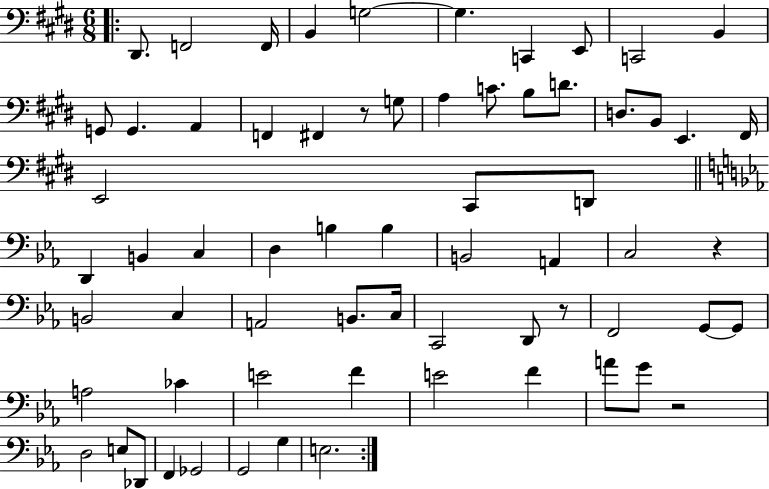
X:1
T:
M:6/8
L:1/8
K:E clef=bass
|: D,,3/2 =F,,4 =F,,/2 | B,,2 =G,4- | =G,3 =C,,2 E,, | =C,,4 B,,2 |
=G,, =G,,3 A,,2 | =F,,2 ^F,,2 z =G, | A,2 =C3/2 B, =D3/2 | =D,3/2 B,, E,,3 F,,/2 |
E,,4 C,, =D,, ||
K:Eb clef=bass
D,,2 =B,,2 C,2 | D,2 =B,2 =B,2 | =B,,4 =A,,2 | C,4 z2 |
=B,,4 C,2 | =A,,4 =B,,3/2 C,/2 | C,,4 D,, z | F,,4 G,,- G,, |
=A,4 _C2 | =E4 F2 | =E4 F2 | =A G z4 |
D,4 =E, _D,, | F,,2 _G,,4 | G,,4 G,2 | =E,6 :|